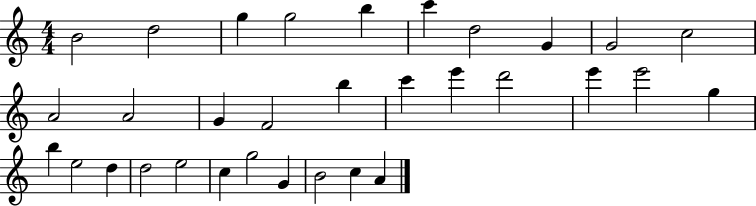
X:1
T:
M:4/4
L:1/8
K:C
B4 d4 | g2 g4 b2 | c'2 d4 G2 | G4 c4 |
A4 A4 | G2 F4 b2 | c'2 e'2 d'4 | e'2 e'4 g2 |
b2 e4 d2 | d4 e4 | c2 g4 G2 | B4 c2 A2 |]